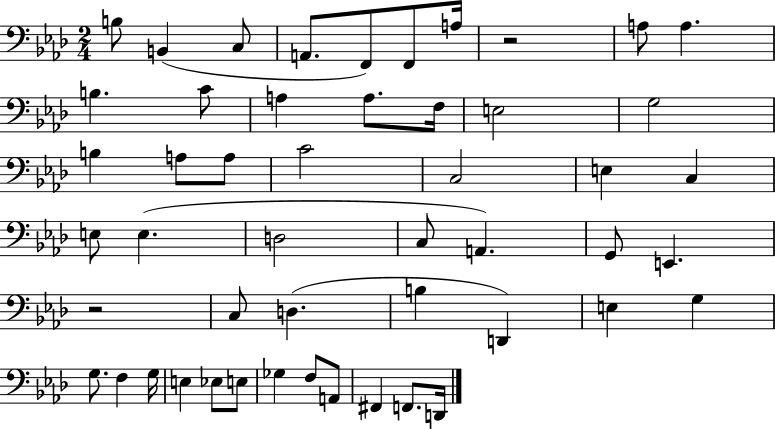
X:1
T:
M:2/4
L:1/8
K:Ab clef=bass
=B, (=B,,2 C, | =A,,3/2 F,,) F,, =A,/2 | z4 | =A, =A,3 |
=B,3 C | =A,2 =A,3/2 F,/2 | =E,4 | G,4 |
=B,2 =A, =A, | C4 | C,4 | =E,2 C,2 |
=E, (=E,3 | =D,4 | C, =A,,3) | G,, =E,,3 |
z4 | C, (=D,3 | =B,2 =D,,2) | =E,2 G,2 |
G,3/2 F,2 G,/2 | =E,2 _E, =E, | _G,2 F, =A,, | ^F,,2 =F,,3/2 =D,,/2 |]